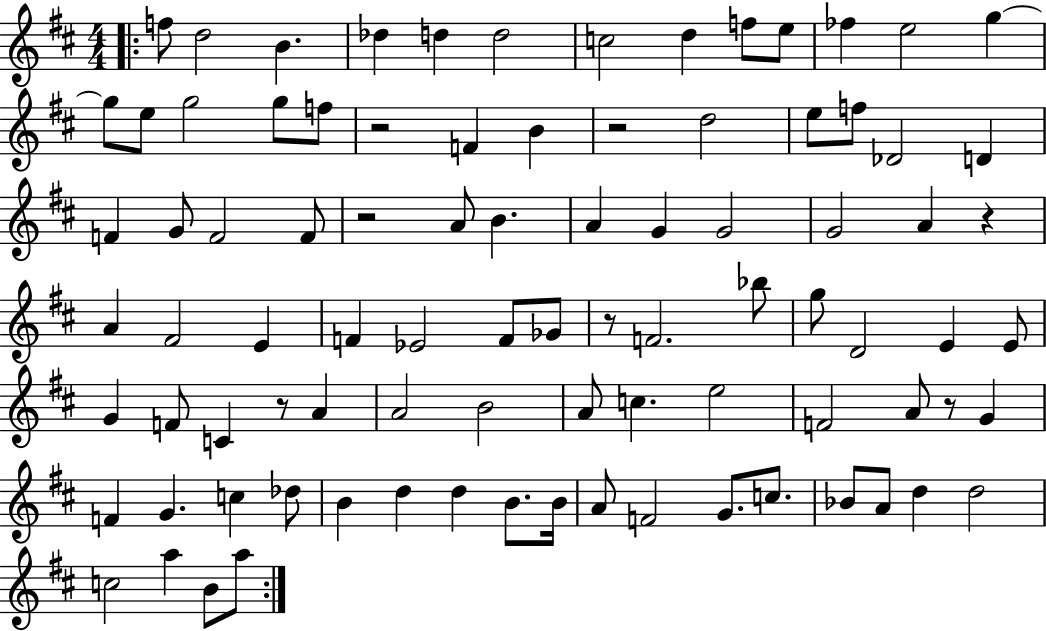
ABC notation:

X:1
T:
M:4/4
L:1/8
K:D
|: =f d4 B3 | _d2 =d2 =d4 | =c4 d2 =f e | _f2 e4 g2- |
g e g4 g =f | z4 =F2 B2 | z4 d4 | e =f _D4 =D2 |
=F2 G =F4 =F | z4 A B3 | A2 G2 G4 | G4 A2 z2 |
A2 F4 E2 | =F2 _E4 =F _G | z =F6 _b | g D4 E2 E |
G2 =F =C2 z A2 | A4 B4 | A =c3 e4 | =F4 A z G2 |
=F2 G3 =c2 _d | B2 d2 d2 B3/2 B/2 | A =F4 G3/2 =c3/2 | _B A d2 d4 |
=c4 a2 B a :|